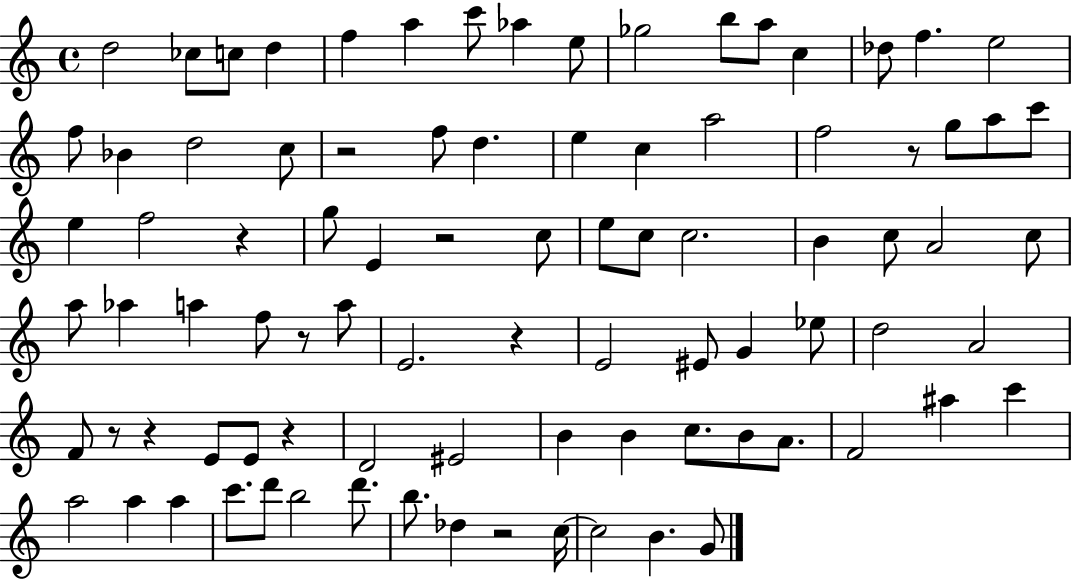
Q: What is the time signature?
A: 4/4